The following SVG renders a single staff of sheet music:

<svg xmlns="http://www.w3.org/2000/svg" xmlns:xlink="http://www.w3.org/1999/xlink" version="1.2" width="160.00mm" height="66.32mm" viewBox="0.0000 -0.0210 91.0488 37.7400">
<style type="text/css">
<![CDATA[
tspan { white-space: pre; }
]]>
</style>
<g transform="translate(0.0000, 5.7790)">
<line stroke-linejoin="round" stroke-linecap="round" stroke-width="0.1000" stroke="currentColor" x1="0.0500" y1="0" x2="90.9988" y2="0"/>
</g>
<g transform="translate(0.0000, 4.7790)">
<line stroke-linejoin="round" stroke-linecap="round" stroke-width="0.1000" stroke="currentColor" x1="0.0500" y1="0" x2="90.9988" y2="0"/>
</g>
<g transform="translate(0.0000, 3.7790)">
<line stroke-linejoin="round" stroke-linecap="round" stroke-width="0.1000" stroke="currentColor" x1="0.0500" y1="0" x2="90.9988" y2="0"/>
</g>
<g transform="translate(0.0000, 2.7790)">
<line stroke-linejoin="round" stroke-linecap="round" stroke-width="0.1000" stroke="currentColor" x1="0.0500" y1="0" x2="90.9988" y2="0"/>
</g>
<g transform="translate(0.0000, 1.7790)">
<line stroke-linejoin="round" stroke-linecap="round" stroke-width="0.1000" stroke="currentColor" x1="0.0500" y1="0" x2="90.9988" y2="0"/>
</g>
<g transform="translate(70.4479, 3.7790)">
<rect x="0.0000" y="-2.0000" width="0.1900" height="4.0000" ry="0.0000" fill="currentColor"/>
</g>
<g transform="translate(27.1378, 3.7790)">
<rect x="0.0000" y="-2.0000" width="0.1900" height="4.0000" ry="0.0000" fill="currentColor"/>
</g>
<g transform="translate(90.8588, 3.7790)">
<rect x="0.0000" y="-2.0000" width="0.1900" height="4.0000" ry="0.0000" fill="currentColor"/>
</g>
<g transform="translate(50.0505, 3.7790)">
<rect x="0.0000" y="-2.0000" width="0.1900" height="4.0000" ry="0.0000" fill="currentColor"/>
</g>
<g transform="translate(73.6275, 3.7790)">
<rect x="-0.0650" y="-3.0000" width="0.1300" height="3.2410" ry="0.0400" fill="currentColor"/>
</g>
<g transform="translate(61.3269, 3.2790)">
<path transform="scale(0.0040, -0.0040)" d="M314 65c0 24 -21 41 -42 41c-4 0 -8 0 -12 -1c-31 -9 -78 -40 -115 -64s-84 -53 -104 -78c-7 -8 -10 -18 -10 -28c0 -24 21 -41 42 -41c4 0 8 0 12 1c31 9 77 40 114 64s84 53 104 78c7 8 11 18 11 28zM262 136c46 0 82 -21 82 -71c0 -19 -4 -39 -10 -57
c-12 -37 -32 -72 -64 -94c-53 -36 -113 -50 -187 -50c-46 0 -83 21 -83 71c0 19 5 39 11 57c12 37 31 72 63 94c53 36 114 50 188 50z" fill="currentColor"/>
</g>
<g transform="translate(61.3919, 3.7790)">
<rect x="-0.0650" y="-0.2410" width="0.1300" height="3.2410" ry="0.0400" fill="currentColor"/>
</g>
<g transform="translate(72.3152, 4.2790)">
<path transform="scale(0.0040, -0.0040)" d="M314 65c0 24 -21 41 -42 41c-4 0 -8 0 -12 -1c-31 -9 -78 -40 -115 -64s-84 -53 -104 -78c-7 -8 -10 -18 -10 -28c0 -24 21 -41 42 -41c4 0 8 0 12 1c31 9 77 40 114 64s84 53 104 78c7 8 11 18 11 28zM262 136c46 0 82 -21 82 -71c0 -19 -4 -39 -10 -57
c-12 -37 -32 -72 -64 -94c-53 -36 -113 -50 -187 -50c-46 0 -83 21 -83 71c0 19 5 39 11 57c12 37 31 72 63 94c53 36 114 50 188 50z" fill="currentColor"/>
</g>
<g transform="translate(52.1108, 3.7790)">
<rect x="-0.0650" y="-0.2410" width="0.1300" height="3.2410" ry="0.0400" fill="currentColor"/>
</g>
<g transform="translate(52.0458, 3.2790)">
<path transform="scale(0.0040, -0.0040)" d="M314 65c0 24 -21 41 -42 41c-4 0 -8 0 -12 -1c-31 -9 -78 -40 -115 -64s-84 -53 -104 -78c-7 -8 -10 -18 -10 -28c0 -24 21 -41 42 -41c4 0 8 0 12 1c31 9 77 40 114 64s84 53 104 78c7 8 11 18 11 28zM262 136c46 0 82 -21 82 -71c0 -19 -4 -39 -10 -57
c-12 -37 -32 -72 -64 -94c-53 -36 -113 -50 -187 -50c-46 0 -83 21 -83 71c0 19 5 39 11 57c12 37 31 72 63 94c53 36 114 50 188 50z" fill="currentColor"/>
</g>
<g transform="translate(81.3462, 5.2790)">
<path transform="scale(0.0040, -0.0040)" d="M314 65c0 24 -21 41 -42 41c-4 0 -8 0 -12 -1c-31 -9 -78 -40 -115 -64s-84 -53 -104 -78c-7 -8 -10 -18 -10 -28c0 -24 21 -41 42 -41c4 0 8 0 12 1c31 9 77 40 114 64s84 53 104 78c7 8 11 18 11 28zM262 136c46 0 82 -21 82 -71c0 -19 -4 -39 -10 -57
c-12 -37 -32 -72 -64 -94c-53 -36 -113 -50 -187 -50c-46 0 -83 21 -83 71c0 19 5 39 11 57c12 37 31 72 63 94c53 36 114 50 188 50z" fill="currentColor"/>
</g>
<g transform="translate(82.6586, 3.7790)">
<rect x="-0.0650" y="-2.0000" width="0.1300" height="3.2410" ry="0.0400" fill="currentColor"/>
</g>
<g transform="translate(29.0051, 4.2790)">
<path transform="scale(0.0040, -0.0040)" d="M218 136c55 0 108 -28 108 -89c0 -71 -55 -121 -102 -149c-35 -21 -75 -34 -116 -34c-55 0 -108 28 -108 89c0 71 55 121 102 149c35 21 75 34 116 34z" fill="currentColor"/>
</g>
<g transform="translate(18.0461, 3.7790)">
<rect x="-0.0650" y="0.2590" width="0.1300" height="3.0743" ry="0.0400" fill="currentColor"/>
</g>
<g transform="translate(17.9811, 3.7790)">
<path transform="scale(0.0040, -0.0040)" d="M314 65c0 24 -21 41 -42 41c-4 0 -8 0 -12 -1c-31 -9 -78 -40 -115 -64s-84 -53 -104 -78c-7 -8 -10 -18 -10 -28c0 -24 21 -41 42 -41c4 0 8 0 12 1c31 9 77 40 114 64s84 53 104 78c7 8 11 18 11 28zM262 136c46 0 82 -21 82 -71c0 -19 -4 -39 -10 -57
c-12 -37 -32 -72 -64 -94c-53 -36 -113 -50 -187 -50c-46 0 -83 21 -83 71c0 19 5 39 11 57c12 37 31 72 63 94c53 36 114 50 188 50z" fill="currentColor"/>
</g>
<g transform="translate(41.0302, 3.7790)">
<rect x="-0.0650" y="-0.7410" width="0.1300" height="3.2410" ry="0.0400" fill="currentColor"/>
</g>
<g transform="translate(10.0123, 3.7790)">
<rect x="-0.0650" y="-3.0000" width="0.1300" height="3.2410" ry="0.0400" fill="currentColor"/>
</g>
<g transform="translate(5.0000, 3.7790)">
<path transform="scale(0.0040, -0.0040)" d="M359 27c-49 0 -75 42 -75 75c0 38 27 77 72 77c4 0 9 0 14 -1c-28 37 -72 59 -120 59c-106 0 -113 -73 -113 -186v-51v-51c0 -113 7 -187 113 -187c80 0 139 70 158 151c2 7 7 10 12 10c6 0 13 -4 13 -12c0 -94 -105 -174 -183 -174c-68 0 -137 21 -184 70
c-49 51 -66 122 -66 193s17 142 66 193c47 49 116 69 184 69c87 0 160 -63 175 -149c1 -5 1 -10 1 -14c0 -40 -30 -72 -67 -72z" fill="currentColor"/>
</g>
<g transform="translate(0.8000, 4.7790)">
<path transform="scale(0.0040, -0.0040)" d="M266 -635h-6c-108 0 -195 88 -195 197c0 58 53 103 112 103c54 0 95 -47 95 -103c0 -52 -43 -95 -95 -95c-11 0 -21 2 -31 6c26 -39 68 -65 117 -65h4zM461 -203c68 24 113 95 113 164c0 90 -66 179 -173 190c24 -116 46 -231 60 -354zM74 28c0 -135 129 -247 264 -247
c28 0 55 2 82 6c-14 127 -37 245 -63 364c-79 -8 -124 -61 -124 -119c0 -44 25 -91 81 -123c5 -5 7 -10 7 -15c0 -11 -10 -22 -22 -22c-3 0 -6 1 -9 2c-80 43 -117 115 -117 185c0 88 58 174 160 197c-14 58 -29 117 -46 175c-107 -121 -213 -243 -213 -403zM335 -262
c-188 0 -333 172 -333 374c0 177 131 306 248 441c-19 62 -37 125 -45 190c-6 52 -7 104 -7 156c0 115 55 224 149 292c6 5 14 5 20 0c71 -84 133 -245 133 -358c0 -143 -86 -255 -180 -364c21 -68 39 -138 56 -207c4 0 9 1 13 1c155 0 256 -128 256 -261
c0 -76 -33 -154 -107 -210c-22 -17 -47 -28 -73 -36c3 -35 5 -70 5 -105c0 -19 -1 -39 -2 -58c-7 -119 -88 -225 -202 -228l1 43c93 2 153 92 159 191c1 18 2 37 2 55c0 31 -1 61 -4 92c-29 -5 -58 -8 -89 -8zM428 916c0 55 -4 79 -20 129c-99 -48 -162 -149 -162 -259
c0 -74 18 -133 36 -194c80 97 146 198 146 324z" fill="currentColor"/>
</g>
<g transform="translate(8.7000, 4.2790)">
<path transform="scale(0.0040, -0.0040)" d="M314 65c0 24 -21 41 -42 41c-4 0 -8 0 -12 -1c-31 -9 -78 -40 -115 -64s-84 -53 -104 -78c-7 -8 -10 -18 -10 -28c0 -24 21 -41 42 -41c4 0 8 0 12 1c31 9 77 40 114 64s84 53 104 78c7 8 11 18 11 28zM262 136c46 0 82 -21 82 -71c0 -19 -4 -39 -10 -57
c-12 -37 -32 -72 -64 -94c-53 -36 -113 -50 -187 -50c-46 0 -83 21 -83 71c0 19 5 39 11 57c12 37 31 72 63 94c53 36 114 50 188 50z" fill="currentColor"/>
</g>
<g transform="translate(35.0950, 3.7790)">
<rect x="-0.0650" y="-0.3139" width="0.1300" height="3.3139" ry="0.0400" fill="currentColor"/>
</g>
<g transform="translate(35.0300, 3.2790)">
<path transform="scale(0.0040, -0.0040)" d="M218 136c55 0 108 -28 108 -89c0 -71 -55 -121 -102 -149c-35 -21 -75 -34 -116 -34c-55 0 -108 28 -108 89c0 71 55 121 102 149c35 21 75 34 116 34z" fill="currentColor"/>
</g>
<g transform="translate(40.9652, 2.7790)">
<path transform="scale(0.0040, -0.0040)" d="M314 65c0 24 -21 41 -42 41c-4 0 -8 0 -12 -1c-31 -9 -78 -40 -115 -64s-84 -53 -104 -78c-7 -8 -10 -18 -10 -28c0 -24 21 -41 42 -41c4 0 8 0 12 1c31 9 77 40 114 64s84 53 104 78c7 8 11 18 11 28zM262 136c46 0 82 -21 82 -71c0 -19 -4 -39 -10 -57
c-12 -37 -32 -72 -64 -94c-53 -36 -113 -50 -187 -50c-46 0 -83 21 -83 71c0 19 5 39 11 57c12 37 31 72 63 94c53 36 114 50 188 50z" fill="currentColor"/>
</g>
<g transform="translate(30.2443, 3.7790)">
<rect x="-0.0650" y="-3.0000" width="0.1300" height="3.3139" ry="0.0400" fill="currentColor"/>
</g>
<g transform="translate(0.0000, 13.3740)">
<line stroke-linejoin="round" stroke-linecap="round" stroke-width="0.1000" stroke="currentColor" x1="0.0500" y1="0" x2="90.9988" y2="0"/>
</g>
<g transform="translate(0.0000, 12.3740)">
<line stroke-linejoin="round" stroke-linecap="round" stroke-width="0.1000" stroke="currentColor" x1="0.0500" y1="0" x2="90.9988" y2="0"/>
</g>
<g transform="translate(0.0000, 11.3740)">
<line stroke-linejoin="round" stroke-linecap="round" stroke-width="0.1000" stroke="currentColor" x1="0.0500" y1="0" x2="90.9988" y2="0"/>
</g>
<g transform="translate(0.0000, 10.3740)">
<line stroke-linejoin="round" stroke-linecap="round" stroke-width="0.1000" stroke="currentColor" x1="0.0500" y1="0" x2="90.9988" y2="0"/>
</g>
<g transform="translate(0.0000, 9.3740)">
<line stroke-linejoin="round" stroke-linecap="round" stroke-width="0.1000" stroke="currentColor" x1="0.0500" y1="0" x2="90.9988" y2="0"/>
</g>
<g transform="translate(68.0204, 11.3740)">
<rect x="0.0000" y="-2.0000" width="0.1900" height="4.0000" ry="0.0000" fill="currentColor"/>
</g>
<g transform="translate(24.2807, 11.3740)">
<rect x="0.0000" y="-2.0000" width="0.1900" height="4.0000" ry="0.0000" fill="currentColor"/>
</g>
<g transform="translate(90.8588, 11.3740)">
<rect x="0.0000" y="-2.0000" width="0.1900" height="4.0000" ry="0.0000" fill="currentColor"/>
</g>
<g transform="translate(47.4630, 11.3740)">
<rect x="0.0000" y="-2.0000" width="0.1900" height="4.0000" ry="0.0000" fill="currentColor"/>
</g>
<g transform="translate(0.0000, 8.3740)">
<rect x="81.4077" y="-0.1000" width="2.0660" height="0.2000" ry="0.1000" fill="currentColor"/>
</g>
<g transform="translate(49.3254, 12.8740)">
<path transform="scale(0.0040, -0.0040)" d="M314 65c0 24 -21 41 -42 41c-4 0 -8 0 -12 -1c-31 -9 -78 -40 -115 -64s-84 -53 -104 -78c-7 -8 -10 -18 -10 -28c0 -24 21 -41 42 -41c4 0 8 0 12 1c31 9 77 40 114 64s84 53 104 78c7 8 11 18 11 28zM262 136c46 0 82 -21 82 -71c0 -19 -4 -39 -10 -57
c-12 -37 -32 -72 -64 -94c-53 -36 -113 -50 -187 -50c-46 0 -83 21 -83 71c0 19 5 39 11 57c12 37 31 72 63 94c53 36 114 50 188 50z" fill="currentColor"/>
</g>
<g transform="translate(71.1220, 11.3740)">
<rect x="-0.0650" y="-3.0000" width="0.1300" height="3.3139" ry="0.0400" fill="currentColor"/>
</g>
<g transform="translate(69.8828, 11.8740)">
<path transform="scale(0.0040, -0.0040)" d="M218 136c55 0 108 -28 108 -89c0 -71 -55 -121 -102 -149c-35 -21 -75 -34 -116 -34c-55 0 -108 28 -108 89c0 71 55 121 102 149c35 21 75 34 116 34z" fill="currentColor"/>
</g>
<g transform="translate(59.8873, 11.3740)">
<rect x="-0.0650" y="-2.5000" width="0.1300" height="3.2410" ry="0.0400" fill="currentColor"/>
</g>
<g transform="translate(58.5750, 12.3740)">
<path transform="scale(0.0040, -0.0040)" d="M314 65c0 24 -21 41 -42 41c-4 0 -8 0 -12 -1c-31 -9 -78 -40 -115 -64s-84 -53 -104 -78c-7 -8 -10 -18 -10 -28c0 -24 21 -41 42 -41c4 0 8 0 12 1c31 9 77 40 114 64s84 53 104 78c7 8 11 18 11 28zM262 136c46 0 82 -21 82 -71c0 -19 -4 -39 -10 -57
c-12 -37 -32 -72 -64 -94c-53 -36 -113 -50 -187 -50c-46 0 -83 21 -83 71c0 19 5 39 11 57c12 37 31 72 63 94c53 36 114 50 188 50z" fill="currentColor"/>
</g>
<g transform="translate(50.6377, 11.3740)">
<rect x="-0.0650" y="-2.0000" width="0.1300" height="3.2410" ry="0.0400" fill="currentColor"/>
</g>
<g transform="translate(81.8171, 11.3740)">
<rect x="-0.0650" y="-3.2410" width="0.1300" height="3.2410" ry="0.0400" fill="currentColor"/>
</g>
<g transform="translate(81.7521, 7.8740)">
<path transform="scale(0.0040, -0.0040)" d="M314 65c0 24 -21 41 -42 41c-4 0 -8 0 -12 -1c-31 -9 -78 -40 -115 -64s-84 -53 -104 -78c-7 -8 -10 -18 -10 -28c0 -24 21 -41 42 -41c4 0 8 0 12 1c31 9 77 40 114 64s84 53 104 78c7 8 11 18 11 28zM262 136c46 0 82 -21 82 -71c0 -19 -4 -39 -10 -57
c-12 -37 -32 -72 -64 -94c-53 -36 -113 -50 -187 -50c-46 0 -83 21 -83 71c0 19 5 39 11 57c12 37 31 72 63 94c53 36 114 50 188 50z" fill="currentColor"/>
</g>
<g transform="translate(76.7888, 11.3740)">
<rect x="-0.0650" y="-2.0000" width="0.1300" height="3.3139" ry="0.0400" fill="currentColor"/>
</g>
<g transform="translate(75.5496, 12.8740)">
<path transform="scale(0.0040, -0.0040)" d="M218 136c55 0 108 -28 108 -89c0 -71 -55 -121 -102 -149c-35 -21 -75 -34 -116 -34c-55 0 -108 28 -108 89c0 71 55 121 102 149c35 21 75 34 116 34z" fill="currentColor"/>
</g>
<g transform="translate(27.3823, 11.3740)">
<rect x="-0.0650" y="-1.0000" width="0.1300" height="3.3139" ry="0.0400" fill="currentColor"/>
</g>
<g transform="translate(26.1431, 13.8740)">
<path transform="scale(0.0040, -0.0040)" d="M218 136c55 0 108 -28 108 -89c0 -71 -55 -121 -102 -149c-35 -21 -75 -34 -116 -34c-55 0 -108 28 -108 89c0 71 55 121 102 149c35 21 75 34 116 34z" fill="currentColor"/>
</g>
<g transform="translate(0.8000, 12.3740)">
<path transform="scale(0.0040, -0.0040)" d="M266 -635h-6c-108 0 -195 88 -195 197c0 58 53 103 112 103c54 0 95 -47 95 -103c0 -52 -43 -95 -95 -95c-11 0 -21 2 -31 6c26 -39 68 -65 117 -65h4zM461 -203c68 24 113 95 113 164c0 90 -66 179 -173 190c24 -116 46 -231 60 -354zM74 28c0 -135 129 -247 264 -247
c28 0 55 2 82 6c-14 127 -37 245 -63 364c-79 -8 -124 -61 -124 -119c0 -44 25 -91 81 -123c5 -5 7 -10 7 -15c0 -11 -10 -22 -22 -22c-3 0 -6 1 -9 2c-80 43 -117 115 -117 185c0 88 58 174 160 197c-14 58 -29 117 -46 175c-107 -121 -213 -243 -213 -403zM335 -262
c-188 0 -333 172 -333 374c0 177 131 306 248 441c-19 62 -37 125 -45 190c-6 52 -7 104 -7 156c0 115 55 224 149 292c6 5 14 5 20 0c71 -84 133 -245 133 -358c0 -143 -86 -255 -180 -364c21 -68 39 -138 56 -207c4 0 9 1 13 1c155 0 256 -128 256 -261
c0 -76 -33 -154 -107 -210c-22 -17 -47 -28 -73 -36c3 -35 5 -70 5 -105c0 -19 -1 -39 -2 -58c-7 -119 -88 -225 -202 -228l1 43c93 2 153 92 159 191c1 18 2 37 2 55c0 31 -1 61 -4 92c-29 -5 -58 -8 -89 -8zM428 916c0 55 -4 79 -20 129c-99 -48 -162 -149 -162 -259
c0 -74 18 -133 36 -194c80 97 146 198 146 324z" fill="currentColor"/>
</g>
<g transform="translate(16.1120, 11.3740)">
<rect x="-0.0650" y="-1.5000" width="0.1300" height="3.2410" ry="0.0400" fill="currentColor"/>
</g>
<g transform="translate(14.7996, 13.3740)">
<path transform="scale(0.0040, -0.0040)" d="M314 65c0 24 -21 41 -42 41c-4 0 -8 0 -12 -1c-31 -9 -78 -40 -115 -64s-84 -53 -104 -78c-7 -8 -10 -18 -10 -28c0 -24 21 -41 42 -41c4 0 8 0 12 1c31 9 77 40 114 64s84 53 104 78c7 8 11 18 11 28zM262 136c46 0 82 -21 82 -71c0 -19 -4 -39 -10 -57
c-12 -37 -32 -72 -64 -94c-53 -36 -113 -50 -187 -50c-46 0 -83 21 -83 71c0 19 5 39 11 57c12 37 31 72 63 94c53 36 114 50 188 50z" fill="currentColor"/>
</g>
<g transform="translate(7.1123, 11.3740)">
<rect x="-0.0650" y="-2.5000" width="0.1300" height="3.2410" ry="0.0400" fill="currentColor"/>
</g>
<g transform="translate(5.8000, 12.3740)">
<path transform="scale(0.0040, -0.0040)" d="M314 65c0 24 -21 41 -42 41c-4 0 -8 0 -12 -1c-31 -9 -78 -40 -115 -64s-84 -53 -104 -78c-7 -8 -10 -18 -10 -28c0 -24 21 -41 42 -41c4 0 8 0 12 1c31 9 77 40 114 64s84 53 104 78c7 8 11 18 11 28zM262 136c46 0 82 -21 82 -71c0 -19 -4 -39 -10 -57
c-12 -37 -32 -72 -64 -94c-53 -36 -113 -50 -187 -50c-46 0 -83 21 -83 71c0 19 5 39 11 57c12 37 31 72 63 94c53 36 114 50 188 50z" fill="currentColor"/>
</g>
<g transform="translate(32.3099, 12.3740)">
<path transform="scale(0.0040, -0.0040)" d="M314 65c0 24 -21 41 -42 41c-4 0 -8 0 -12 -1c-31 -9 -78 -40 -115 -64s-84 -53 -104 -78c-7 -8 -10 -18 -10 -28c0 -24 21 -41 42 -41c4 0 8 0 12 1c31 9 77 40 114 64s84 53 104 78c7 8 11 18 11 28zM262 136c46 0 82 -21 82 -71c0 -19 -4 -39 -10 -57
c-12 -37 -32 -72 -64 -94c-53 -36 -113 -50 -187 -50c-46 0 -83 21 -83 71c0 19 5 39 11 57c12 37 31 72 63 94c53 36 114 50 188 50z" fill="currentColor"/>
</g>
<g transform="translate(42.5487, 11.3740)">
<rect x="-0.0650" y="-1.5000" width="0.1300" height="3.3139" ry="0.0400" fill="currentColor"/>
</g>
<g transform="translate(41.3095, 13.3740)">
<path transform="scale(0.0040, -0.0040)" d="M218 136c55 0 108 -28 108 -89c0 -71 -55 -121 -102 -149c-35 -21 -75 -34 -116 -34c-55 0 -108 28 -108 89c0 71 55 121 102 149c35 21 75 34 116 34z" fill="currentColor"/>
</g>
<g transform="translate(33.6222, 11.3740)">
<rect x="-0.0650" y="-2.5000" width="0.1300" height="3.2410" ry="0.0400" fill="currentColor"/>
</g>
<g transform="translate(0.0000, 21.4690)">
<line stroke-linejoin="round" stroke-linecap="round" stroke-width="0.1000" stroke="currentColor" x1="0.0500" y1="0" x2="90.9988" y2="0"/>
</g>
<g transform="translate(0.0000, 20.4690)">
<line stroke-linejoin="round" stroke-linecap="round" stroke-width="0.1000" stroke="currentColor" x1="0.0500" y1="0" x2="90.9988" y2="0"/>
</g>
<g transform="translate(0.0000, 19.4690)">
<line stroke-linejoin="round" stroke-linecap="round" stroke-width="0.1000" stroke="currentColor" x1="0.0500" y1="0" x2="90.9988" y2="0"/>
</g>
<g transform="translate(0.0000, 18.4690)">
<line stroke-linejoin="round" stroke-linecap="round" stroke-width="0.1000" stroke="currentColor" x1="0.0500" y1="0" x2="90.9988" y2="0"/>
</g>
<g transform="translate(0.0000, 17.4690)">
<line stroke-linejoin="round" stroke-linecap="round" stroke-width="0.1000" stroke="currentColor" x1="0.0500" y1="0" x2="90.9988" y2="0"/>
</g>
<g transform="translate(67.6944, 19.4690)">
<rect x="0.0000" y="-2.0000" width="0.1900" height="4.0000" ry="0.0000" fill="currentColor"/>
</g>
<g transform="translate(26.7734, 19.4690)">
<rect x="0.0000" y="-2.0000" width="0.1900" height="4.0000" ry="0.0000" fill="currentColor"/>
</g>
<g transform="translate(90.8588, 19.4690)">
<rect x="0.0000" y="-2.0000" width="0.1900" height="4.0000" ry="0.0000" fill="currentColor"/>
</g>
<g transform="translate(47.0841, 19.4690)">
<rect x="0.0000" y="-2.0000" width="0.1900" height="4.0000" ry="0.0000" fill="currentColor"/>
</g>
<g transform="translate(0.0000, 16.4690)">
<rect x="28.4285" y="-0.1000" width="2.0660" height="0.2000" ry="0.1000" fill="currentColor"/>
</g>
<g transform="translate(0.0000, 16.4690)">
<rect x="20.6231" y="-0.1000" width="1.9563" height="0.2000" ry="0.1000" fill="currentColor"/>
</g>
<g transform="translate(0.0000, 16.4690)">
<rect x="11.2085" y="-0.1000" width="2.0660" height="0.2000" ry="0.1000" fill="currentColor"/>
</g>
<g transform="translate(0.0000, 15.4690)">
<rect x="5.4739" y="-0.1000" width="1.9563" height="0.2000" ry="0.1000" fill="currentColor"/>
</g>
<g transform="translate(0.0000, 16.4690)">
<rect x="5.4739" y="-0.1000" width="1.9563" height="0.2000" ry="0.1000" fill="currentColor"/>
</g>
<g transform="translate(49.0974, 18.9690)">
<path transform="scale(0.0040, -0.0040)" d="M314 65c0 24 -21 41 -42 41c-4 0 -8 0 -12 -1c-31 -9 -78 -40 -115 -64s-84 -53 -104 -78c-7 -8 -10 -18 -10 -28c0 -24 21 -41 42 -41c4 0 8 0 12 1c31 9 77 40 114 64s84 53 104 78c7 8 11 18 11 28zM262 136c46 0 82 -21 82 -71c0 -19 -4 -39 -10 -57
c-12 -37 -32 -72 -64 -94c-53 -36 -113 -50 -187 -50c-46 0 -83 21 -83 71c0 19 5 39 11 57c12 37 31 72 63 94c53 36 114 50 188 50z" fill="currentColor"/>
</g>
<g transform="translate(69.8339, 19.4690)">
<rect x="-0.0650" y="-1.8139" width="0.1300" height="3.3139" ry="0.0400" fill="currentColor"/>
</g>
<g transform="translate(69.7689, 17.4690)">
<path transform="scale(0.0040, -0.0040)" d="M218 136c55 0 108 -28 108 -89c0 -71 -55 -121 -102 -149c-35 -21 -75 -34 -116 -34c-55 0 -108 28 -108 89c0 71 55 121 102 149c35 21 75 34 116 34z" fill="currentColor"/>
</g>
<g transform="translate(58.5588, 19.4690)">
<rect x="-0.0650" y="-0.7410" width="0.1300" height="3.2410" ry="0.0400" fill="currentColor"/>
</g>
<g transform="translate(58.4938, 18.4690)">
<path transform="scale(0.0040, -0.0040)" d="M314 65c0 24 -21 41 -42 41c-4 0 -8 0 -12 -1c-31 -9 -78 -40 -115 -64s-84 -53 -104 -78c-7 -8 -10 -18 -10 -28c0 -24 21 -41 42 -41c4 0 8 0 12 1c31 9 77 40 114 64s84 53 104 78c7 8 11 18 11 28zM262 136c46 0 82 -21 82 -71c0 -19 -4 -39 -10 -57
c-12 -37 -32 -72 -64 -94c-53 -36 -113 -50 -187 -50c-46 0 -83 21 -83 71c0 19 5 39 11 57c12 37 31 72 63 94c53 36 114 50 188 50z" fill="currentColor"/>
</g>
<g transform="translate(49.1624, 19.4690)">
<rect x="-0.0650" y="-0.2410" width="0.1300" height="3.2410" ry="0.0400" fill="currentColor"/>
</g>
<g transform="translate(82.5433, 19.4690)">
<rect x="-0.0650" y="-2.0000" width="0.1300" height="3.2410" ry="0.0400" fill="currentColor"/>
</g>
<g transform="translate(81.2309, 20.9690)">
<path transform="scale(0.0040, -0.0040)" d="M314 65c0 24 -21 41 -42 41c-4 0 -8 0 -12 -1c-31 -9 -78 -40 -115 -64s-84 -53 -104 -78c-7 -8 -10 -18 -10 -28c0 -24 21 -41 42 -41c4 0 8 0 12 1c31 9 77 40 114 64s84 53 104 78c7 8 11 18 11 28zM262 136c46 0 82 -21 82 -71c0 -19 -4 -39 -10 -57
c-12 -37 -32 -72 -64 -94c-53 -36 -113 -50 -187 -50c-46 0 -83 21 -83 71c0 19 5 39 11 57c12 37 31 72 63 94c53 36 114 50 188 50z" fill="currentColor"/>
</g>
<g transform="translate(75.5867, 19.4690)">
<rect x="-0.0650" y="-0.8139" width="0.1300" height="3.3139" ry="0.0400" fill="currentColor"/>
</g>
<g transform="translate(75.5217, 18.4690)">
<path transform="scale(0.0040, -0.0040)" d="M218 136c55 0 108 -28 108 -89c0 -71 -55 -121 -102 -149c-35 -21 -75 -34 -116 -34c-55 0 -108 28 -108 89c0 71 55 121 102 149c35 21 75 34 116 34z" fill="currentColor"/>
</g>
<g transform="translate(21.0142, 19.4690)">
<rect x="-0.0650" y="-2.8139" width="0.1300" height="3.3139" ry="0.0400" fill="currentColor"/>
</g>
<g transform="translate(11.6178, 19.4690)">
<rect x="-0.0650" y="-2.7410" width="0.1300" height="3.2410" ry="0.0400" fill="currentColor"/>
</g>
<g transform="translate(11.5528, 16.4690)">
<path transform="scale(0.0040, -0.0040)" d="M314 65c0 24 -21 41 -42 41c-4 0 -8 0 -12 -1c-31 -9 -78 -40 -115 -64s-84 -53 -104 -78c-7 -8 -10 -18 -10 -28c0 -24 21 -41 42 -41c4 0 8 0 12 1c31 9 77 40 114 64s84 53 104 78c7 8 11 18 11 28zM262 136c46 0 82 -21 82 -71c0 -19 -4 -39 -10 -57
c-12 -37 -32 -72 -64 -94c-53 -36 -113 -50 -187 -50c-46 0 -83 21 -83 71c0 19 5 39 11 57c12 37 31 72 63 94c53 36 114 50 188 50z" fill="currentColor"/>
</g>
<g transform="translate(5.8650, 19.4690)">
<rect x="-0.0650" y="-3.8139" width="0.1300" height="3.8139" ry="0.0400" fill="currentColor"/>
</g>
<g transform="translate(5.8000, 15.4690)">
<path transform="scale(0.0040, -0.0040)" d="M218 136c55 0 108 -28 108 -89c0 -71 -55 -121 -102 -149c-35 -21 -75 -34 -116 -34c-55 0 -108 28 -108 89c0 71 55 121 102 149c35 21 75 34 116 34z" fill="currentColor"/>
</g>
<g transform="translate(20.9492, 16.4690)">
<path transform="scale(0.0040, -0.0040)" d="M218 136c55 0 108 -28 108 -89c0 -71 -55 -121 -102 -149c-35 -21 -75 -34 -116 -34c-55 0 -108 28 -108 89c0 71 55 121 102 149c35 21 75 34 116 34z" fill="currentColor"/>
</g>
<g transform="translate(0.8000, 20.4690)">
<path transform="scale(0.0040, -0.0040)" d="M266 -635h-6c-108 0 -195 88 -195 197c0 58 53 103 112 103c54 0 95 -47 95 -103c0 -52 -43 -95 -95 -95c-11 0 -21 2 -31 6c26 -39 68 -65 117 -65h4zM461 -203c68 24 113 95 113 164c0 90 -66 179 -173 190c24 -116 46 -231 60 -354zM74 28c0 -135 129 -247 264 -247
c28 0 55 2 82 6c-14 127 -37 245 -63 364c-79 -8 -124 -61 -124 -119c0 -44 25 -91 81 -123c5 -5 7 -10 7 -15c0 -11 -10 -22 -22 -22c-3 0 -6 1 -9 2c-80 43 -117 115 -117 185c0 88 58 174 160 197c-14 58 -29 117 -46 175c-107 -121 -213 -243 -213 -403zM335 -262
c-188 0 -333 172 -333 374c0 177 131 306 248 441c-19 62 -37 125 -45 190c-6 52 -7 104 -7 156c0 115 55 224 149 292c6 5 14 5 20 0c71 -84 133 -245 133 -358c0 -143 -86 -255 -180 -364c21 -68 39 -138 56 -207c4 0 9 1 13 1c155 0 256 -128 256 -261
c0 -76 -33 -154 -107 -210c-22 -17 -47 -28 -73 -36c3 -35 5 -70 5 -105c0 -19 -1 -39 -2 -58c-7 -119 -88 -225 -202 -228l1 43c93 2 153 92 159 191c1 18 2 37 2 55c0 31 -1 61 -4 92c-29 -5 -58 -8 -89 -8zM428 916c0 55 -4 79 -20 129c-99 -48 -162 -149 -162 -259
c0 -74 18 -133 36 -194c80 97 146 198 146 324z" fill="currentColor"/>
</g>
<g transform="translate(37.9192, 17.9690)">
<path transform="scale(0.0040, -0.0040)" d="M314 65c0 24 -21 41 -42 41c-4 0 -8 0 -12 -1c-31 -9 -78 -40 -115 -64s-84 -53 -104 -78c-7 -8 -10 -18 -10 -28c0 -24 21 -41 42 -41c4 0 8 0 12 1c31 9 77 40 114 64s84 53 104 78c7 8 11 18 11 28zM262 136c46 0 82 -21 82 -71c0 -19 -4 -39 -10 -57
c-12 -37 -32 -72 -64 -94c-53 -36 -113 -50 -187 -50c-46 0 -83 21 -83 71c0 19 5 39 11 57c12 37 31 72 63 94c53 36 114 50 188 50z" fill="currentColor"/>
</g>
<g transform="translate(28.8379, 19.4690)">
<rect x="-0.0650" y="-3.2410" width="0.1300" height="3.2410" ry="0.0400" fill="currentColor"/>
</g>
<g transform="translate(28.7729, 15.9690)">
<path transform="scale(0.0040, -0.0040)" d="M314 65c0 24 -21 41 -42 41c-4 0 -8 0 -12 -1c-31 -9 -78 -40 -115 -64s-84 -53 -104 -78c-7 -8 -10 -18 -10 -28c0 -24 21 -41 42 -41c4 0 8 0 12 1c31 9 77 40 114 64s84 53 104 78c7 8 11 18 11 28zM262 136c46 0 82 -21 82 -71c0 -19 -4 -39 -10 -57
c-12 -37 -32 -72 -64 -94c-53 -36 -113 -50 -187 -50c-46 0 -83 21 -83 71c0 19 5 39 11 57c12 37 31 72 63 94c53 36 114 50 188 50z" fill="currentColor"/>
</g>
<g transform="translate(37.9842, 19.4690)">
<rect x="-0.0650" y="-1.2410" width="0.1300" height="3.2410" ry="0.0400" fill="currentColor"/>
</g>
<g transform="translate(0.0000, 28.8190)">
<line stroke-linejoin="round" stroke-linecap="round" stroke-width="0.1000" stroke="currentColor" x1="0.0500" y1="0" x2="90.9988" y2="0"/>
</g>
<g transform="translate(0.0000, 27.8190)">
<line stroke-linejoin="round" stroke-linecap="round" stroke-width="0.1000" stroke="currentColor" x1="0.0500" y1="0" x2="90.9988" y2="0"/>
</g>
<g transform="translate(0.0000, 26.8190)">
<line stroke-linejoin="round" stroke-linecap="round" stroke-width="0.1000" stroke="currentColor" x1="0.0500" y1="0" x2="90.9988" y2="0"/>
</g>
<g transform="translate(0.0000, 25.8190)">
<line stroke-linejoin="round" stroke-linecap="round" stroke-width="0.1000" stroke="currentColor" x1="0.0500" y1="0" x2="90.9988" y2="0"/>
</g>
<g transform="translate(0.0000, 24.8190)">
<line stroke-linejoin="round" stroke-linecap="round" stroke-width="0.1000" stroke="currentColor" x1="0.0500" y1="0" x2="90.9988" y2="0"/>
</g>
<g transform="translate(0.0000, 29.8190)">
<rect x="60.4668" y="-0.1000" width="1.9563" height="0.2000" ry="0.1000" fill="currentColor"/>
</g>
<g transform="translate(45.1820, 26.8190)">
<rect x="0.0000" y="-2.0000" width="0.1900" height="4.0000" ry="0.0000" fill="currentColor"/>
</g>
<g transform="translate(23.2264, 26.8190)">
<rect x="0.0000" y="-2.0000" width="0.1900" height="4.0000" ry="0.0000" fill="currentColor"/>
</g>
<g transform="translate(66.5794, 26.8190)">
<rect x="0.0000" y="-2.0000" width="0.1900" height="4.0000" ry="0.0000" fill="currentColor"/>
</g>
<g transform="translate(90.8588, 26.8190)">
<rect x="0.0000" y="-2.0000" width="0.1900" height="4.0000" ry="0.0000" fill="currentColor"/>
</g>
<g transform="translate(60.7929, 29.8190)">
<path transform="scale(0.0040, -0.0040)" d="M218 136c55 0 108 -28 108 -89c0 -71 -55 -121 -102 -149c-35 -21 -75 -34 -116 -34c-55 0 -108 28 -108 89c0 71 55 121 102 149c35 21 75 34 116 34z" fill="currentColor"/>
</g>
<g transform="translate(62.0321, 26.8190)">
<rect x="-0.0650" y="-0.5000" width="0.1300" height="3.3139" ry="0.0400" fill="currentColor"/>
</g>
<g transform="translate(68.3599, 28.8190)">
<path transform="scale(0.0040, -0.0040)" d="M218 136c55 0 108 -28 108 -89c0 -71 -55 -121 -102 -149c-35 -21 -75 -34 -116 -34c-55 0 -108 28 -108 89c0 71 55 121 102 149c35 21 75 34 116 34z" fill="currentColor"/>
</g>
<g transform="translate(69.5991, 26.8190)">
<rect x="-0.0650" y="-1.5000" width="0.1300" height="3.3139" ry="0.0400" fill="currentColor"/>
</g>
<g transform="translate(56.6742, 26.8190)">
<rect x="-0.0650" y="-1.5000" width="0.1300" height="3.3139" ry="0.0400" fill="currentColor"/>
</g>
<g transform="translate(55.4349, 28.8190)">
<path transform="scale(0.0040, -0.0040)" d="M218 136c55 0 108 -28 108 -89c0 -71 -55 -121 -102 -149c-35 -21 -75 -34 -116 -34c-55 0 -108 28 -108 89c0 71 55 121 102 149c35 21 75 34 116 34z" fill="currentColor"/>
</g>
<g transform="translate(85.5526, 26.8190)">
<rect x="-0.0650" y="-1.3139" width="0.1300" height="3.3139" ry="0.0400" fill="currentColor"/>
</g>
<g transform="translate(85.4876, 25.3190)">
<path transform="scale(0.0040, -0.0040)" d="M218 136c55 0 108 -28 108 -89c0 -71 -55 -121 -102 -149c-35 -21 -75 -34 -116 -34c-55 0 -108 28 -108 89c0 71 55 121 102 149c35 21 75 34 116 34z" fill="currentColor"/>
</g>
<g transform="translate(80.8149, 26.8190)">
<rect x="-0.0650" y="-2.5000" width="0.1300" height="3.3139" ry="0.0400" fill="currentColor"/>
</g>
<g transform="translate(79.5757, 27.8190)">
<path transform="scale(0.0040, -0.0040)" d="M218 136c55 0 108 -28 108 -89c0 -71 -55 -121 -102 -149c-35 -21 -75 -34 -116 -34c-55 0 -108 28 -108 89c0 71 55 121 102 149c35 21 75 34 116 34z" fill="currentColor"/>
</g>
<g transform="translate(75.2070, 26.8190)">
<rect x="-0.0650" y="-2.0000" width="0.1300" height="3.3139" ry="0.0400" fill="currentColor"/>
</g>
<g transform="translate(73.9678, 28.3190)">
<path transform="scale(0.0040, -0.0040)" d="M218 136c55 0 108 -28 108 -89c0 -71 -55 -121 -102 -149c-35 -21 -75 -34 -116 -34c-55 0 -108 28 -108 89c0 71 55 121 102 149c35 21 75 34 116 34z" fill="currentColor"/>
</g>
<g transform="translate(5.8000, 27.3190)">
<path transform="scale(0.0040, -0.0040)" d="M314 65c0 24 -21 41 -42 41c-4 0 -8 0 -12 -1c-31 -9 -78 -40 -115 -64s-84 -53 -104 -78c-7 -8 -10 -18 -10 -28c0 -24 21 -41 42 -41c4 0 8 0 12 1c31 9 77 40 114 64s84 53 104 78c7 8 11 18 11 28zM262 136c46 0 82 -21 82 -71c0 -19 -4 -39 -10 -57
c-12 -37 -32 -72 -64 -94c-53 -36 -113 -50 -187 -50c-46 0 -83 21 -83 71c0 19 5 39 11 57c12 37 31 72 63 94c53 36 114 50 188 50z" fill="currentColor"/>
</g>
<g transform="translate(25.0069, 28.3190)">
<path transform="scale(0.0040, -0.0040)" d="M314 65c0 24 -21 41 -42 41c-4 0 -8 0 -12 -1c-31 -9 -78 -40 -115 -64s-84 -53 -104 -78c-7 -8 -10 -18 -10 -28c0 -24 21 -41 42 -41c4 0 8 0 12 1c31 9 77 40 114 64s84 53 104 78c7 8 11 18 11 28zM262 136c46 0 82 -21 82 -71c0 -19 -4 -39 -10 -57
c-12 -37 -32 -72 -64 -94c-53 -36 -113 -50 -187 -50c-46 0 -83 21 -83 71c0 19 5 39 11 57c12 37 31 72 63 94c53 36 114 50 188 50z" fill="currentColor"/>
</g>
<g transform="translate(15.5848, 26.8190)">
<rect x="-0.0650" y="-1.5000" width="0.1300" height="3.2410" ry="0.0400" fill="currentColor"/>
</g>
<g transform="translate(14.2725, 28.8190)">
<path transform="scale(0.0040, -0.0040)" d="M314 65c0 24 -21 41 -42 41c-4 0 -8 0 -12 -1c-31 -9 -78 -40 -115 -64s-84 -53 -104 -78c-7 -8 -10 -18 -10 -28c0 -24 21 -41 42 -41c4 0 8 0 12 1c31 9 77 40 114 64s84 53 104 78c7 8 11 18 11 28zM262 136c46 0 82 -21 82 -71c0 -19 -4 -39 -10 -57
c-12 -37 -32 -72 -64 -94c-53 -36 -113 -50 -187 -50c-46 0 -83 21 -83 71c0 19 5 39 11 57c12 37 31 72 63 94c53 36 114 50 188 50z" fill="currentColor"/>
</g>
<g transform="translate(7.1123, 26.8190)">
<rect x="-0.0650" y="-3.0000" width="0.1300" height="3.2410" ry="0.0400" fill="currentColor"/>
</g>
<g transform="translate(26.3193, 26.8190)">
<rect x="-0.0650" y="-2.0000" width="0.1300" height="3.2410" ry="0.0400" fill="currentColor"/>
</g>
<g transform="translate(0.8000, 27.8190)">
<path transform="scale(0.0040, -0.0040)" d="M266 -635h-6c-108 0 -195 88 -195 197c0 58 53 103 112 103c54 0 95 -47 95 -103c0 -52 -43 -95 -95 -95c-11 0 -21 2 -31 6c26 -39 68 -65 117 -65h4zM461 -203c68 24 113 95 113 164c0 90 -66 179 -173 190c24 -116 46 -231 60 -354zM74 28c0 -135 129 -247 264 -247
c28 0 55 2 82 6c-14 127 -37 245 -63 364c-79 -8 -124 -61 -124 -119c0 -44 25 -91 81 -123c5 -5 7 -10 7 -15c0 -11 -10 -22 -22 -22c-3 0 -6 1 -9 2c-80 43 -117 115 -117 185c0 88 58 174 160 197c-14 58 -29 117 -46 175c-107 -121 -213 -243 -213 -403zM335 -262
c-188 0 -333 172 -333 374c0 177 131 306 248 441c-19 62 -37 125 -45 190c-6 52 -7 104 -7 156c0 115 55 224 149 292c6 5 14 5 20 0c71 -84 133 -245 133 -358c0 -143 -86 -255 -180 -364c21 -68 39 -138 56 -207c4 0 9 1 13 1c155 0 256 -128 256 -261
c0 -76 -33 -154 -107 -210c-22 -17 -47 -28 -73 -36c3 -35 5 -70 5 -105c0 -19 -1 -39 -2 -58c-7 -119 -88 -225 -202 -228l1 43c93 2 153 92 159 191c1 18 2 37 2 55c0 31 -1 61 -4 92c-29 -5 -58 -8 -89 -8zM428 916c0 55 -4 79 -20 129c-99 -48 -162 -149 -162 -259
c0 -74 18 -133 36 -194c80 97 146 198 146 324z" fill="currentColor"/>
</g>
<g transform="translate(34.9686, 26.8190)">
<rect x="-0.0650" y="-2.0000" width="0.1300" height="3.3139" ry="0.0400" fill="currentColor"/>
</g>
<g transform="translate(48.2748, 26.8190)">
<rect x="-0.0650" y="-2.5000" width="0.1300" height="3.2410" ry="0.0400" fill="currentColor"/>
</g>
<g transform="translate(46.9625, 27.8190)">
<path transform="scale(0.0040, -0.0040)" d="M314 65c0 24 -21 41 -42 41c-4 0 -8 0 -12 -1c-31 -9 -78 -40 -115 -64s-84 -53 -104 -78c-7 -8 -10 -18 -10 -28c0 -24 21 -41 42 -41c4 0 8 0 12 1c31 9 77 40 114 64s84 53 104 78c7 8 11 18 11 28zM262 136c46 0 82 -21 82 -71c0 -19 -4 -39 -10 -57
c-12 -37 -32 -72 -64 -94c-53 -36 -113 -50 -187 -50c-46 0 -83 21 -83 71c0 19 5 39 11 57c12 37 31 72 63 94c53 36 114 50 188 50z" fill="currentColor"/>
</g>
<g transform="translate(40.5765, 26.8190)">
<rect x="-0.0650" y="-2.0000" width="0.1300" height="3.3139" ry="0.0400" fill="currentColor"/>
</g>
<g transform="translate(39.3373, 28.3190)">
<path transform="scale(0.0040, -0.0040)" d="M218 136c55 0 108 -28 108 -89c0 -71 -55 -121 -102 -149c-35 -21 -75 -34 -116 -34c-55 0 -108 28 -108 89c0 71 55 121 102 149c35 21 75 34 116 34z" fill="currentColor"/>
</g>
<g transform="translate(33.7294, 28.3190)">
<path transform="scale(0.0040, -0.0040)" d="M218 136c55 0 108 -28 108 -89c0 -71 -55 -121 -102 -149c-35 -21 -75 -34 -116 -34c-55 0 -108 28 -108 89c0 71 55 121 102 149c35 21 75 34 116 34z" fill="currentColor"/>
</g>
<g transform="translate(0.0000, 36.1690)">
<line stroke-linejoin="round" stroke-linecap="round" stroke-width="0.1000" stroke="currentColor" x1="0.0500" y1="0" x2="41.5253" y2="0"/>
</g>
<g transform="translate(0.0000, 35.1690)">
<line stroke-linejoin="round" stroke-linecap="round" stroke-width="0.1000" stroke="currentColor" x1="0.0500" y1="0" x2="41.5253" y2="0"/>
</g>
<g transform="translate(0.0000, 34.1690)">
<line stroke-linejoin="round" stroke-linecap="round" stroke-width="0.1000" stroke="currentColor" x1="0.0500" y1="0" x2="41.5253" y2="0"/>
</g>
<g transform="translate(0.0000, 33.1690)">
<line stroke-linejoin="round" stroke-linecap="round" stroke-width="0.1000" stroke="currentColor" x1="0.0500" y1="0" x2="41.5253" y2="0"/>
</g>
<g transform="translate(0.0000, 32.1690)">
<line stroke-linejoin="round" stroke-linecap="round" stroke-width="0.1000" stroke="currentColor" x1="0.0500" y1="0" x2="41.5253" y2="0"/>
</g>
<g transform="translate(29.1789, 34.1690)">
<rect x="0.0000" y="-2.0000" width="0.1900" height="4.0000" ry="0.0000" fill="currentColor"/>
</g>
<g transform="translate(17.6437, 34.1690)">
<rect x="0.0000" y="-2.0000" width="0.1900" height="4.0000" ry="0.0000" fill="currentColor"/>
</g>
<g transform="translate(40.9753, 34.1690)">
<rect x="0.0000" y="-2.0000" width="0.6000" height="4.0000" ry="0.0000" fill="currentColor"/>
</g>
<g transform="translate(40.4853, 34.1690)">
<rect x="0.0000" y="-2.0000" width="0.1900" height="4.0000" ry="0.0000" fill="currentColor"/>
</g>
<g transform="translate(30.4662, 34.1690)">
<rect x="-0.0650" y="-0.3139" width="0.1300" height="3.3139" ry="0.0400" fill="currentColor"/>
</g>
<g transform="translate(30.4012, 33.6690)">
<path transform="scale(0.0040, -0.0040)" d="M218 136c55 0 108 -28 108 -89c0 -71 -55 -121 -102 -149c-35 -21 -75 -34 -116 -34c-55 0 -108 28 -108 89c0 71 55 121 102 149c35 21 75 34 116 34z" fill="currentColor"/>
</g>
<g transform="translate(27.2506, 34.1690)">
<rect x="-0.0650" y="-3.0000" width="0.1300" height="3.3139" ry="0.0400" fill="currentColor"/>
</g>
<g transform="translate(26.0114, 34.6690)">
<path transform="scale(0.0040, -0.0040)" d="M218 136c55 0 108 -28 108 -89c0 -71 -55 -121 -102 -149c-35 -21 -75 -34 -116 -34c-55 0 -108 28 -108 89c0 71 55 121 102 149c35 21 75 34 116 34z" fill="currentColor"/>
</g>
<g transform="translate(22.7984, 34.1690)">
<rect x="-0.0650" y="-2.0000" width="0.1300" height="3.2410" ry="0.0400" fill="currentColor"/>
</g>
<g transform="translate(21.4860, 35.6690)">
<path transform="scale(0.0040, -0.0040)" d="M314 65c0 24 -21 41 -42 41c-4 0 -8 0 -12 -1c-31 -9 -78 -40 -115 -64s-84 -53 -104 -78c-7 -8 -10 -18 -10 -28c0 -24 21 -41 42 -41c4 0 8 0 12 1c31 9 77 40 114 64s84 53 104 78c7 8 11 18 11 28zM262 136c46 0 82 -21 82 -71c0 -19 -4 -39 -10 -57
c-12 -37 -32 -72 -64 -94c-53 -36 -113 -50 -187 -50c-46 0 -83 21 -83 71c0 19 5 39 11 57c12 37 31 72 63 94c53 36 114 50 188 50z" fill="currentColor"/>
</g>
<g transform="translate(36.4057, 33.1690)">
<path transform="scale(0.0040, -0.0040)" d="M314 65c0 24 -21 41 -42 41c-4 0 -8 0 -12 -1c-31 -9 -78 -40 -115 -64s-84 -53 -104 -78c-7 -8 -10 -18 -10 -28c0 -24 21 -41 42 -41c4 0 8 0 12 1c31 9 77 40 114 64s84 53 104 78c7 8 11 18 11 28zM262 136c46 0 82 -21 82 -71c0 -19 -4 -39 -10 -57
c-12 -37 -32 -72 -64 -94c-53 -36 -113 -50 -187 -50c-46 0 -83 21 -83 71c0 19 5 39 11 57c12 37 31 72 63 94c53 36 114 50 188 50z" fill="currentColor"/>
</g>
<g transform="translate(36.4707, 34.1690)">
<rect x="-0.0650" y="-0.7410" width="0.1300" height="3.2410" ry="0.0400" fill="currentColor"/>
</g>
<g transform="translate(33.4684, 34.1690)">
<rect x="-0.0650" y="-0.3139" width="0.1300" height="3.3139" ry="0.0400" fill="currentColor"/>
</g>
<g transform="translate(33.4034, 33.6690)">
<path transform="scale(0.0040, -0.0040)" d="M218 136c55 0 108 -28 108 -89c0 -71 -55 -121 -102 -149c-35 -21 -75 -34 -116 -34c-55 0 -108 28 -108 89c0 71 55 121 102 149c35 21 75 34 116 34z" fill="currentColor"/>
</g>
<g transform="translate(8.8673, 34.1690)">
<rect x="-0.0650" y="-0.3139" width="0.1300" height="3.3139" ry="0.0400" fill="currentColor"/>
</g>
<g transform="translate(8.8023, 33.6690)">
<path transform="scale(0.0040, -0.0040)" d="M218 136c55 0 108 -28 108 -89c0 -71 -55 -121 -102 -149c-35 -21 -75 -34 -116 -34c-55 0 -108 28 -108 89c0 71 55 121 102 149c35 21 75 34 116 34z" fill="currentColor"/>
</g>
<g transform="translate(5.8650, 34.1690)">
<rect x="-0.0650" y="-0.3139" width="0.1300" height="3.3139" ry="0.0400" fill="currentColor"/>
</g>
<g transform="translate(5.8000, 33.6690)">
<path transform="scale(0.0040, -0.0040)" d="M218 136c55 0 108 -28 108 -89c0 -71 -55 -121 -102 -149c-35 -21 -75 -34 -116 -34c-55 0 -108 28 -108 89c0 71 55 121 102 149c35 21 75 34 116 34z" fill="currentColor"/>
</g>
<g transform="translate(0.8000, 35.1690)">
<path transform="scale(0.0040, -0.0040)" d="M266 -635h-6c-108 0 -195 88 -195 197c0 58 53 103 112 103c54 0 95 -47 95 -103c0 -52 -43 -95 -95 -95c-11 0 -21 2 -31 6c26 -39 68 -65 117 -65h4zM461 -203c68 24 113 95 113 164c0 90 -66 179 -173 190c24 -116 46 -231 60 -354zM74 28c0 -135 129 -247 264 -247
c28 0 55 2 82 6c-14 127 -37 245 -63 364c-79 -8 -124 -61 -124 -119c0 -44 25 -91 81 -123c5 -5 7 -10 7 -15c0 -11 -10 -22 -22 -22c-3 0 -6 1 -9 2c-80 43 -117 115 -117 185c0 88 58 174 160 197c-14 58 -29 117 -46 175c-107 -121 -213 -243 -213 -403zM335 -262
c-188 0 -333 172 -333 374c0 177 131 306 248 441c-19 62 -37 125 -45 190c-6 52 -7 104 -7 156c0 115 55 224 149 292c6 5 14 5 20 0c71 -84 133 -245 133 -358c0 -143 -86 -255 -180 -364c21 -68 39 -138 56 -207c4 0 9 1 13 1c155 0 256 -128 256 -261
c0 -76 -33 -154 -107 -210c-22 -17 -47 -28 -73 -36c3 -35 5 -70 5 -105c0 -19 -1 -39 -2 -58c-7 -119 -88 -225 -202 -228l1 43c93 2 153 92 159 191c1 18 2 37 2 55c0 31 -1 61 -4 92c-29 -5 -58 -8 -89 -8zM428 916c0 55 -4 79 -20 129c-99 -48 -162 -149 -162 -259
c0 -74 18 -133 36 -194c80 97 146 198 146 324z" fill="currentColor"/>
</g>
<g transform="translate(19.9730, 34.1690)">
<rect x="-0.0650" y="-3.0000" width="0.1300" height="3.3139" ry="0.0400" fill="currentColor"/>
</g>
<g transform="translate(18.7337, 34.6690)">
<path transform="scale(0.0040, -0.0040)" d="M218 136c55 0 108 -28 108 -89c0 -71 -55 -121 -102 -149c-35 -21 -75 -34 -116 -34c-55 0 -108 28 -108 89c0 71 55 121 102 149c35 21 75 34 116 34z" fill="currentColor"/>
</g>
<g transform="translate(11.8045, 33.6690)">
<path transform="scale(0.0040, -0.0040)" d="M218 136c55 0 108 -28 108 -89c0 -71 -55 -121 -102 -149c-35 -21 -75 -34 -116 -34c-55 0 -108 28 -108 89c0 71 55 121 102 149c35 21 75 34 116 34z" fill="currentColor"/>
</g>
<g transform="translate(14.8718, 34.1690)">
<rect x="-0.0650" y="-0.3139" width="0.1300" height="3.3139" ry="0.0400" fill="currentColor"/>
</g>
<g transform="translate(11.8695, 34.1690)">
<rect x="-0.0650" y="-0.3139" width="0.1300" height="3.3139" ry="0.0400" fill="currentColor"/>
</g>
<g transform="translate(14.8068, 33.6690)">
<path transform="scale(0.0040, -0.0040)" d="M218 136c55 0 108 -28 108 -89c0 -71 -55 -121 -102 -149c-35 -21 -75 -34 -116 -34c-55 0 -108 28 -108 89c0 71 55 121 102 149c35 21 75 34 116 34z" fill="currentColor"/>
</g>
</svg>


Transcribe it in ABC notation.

X:1
T:
M:C
L:1/8
K:C
A4 B4 | A2 c2 d4 | c4 c4 | A4 F4 |
G4 E4 | D2 G4 E2 | F4 G4 | A2 F2 b4 |
c'2 a4 a2 | b4 e4 | c4 d4 | f2 d2 F4 |
A4 E4 | F4 F2 F2 | G4 E2 C2 | E2 F2 G2 e2 |
c2 c2 c2 c2 | A2 F4 A2 | c2 c2 d4 |]